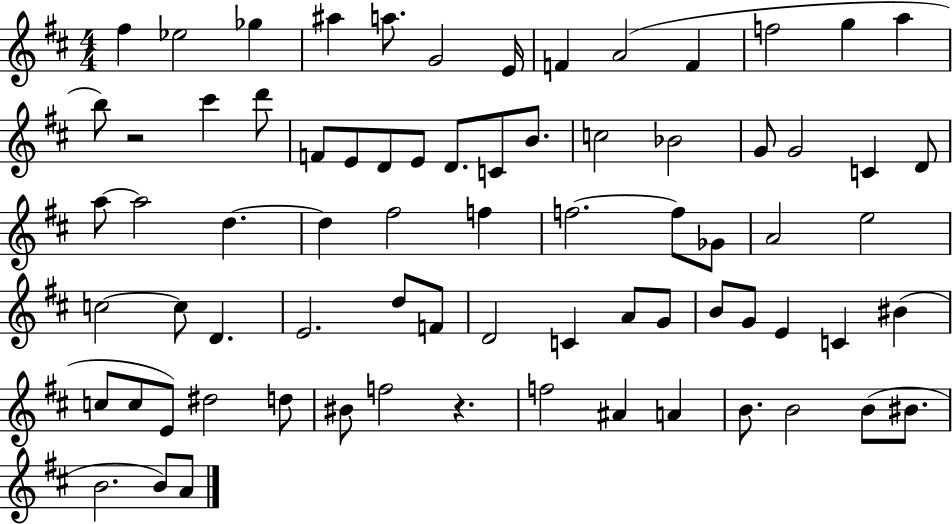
X:1
T:
M:4/4
L:1/8
K:D
f2 _e4 _g2 | ^a2 =a3/2 G4 E/2 | =F2 (A4 =F2 | =f4 g2 a2 |
b) z4 c'2 d' | =F E D E D3/2 =C B3/2 | =c4 _B4 | G G4 =C2 D |
a- a4 d3- | d2 f4 =f2 | =f6- =f _G | A4 e4 |
=c4- =c D3 | E6 d =F | D4 =C2 A G | B G E2 =C2 (^B2 |
=c =c E) ^d4 =d | ^B =f4 z3 | =f4 ^A2 =A2 | B3/2 B4 (B ^B3/2 |
B6 B) A |]